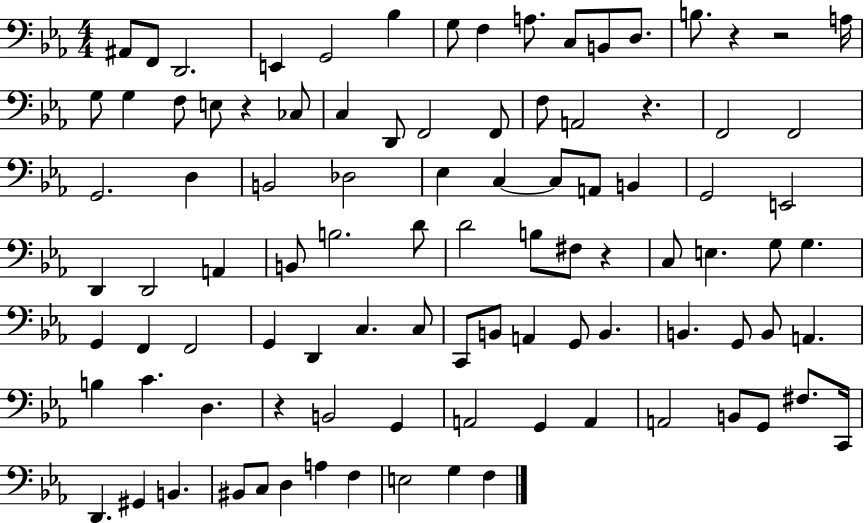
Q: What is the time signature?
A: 4/4